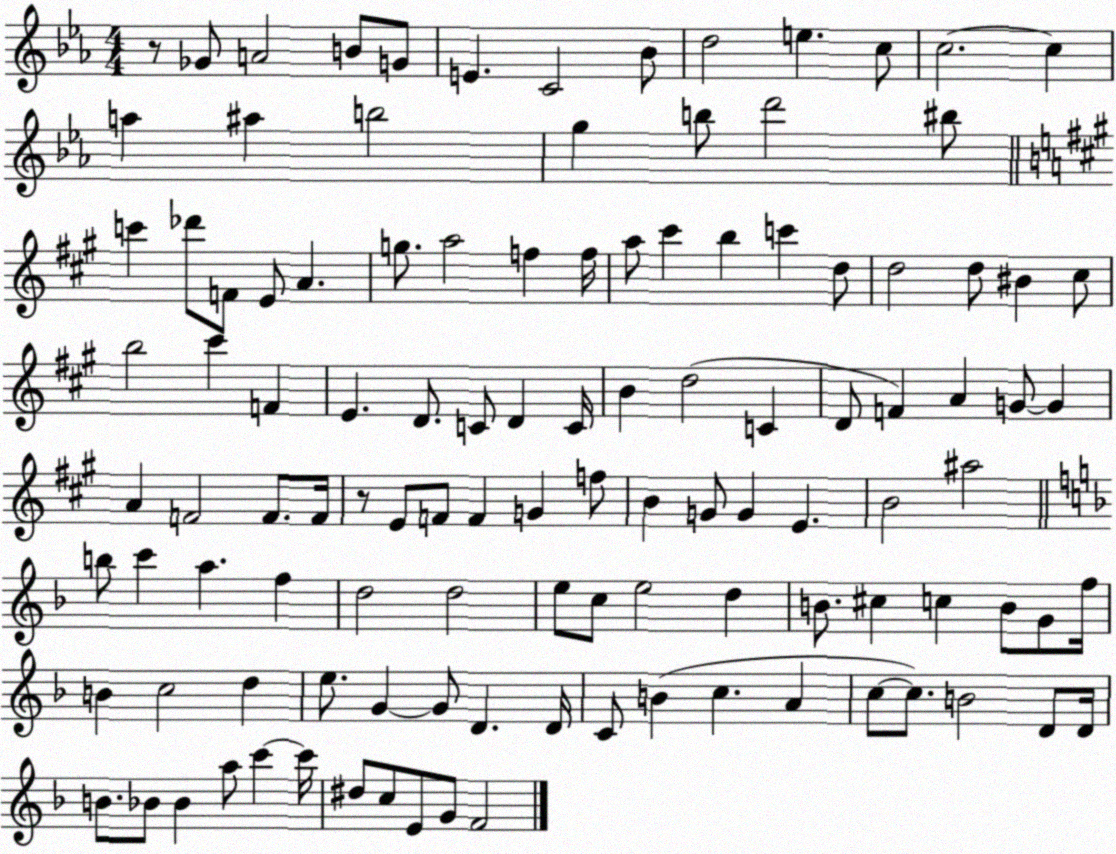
X:1
T:
M:4/4
L:1/8
K:Eb
z _G =A4 =B =G | =E3 C4 B | d4 =e3 c | c6- c2 |
=a2 ^a2 =b4 | g2 =b d'4 ^b ||
K:A
=c'2 _d' =F E A3 | =g3/2 a4 =f2 =f/2 | a c'2 b2 =c'2 d | d4 d ^B2 c |
b4 c'2 =F2 | E3 D3/2 =C D2 =C/2 | B2 (d4 =C2 | D =F2) A2 =G- =G2 |
A2 =F4 =F3/2 =F/2 | z E =F =F2 =G2 =f | B2 =G =G2 E3 | B4 ^a4 ||
K:Dm
=b c'2 a3 f2 | d4 d4 | e c e4 d2 | =B3/2 ^c2 =c2 =B G f/2 |
=B2 c4 d2 | e3/2 G2- G D3 D/2 | C (=B2 c3 A2 | c- c3/2) =B4 D D/2 |
=B3/2 _B _B2 a c'2- c'/2 | ^d c E G F4 |]